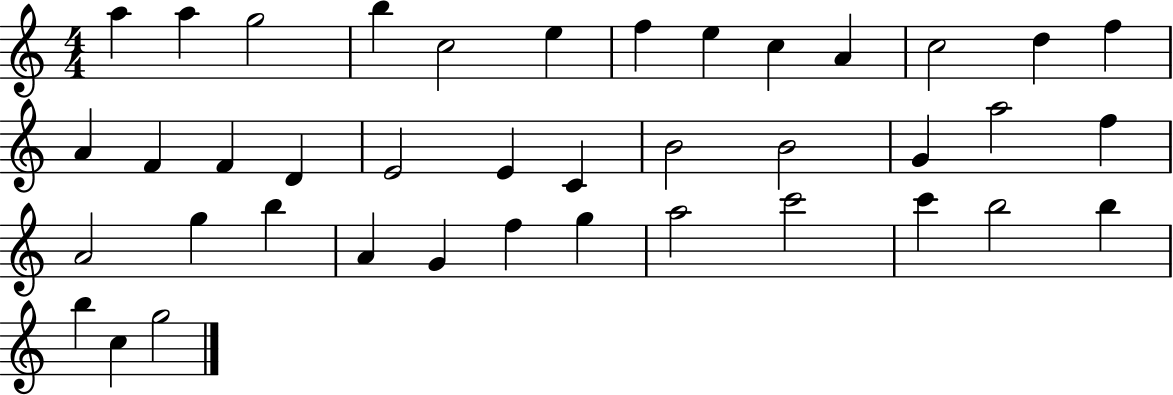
{
  \clef treble
  \numericTimeSignature
  \time 4/4
  \key c \major
  a''4 a''4 g''2 | b''4 c''2 e''4 | f''4 e''4 c''4 a'4 | c''2 d''4 f''4 | \break a'4 f'4 f'4 d'4 | e'2 e'4 c'4 | b'2 b'2 | g'4 a''2 f''4 | \break a'2 g''4 b''4 | a'4 g'4 f''4 g''4 | a''2 c'''2 | c'''4 b''2 b''4 | \break b''4 c''4 g''2 | \bar "|."
}